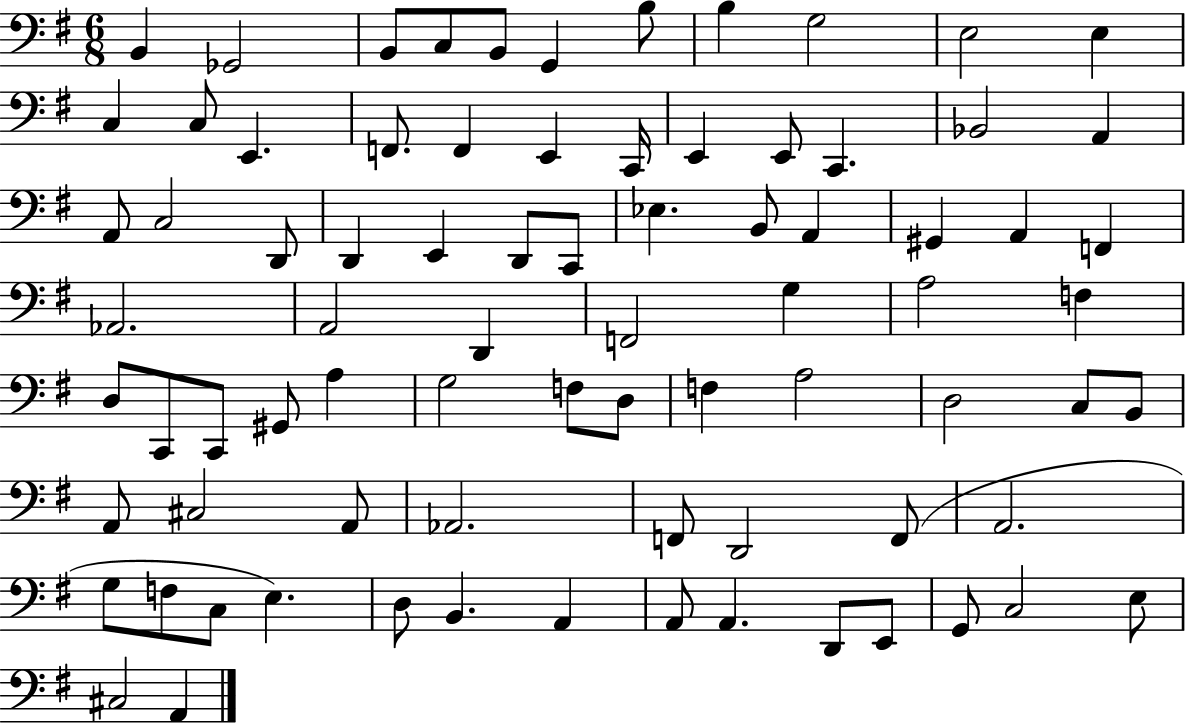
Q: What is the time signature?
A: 6/8